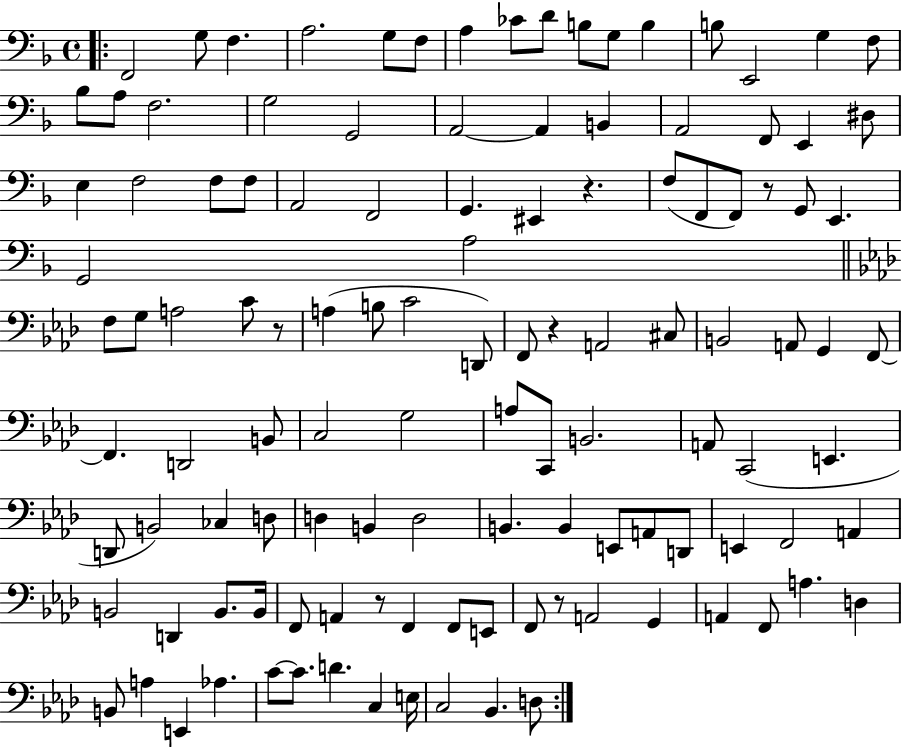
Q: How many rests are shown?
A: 6